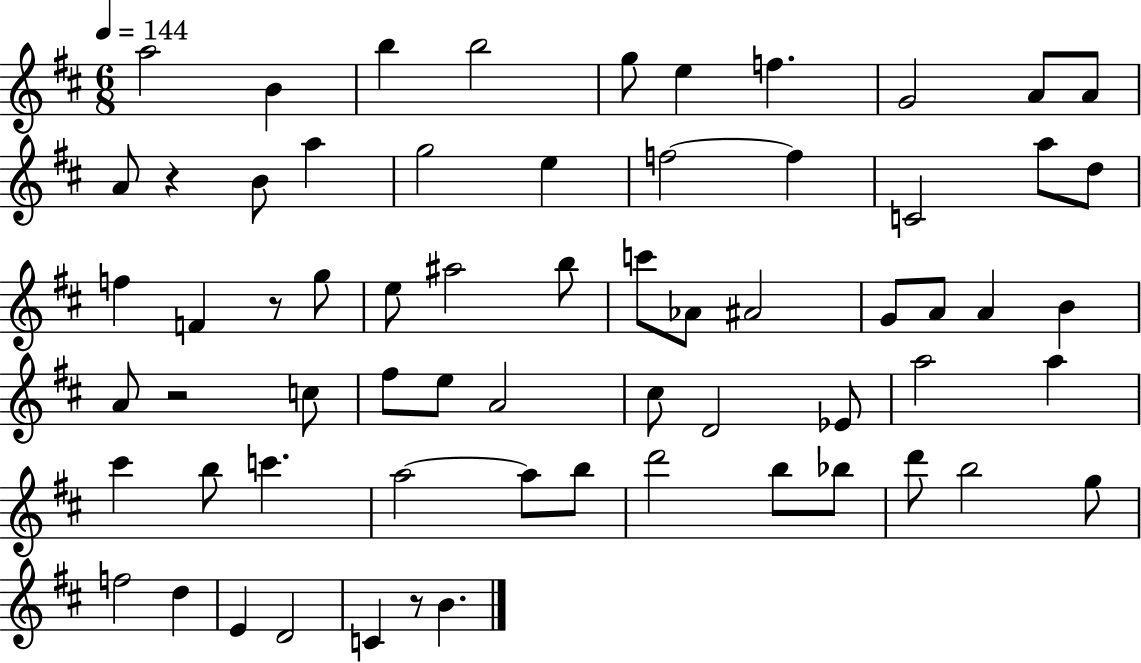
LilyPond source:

{
  \clef treble
  \numericTimeSignature
  \time 6/8
  \key d \major
  \tempo 4 = 144
  a''2 b'4 | b''4 b''2 | g''8 e''4 f''4. | g'2 a'8 a'8 | \break a'8 r4 b'8 a''4 | g''2 e''4 | f''2~ f''4 | c'2 a''8 d''8 | \break f''4 f'4 r8 g''8 | e''8 ais''2 b''8 | c'''8 aes'8 ais'2 | g'8 a'8 a'4 b'4 | \break a'8 r2 c''8 | fis''8 e''8 a'2 | cis''8 d'2 ees'8 | a''2 a''4 | \break cis'''4 b''8 c'''4. | a''2~ a''8 b''8 | d'''2 b''8 bes''8 | d'''8 b''2 g''8 | \break f''2 d''4 | e'4 d'2 | c'4 r8 b'4. | \bar "|."
}